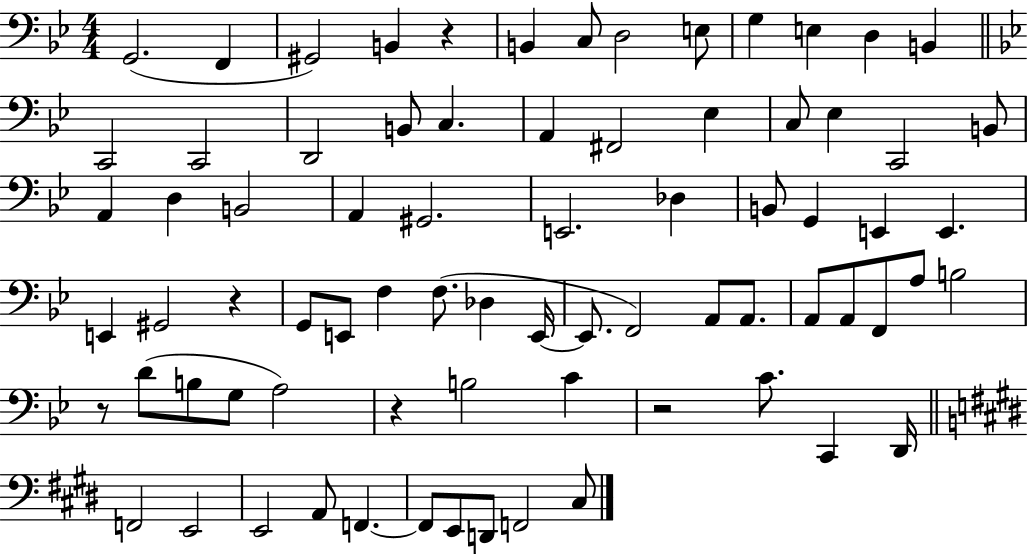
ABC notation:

X:1
T:
M:4/4
L:1/8
K:Bb clef=bass
(G,,6 F,,2 | ^G,,4) =B,,2 z2 | =B,,2 C, D,4 =E, | G,2 =E,2 D,2 =B,,2 ||
K:Gm clef=bass
C,,4 C,,4 | D,,4 =B,, C,3 | A,,2 ^F,,4 E,2 | C, E,2 C,,4 =B,, |
A,,2 D,2 =B,,4 | A,,2 ^G,,6 | =E,,6 _D,2 | =B,, G,,2 =E,,2 =E,,3 |
=E,,2 ^G,,4 z2 | G,, =E,, F,2 (F,3/2 _D,2 =E,,/2- | =E,,3/2 F,,4) A,, A,,3/2 | A,, A,, F,, A, =B,4 |
z (D =B, G, A,4) | z2 =B,4 C2 | z4 C3/2 C,,2 D,,/2 ||
K:E clef=bass
=F,,4 E,,4 | E,,4 A,, =F,,3- | =F,, E,, =D,, =F,,4 C, |]